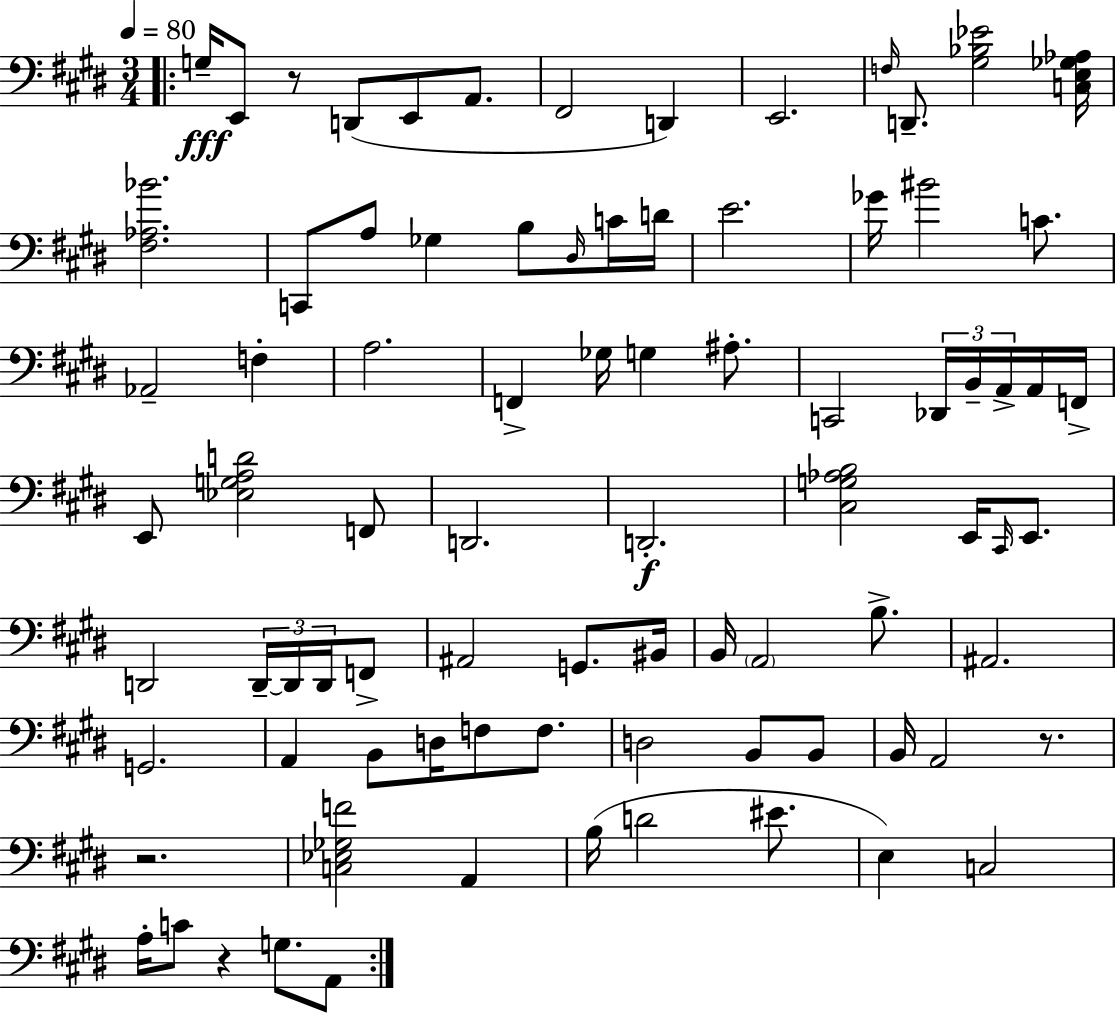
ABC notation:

X:1
T:
M:3/4
L:1/8
Q:1/4=80
K:E clef=bass
|: !fff!!tenuto!=G,/2 E,, z (=D,, E,, A,,3/2 | F,,4 =D,,2) | E,,6 | {=F,/2} !tenuto!=D,,3/2 [G,_B,_E]4 [=C,=E,_G,_A,]/2 |
[F,_A,_B]6 | =C,, A, _G,2 B, {D,/2} =C/2 =D/2 | E6 | _G/2 ^B4 =C3/2 |
!tenuto!_A,,4 .=F,2 | A,6 | !accent!=F,,2 _G,/2 =G,2 .^A,3/2 | =C,,4 (3_D,,/2 !tenuto!B,,/2 !accent!A,,/2 A,,/2 !accent!=F,,/2 |
E,, [_E,=G,A,=D]4 =F,, | =D,,6 | !f!.=D,,6 | [C,=G,_A,B,]4 E,,/2 {C,,/2} E,,3/2 |
=D,,4 (3!tenuto!=D,,/2- =D,,/2 =D,,/2 !accent!=F,, | ^A,,4 =G,,3/2 ^B,,/2 | B,,/2 A,,4 !accent!B,3/2 | ^A,,6 |
=G,,6 | A,,2 B,, =D,/2 =F, =F,3/2 | =D,4 B,, B,, | B,,/2 A,,4 z3/2 |
z6 | [=C,_E,_G,=F]4 A,,2 | (B,/2 =D4 ^E3/2 | E,2) =C,4 |
.A,/2 =C z2 =G,3/2 A,, :|